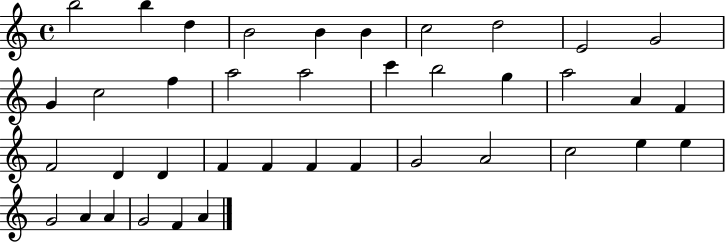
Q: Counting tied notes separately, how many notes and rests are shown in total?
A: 39